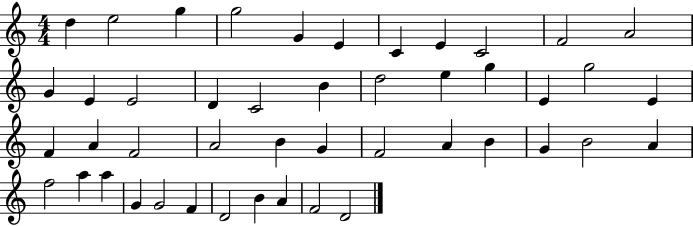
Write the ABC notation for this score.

X:1
T:
M:4/4
L:1/8
K:C
d2 e4 g2 | g4 G2 E2 | C2 E2 C4 | F4 A4 |
G2 E2 E4 | D2 C4 B2 | d4 e2 g2 | E2 g4 E2 |
F2 A2 F4 | A4 B2 G2 | F4 A2 B2 | G2 B4 A2 |
f4 a2 a2 | G2 G4 F2 | D4 B2 A2 | F4 D4 |]